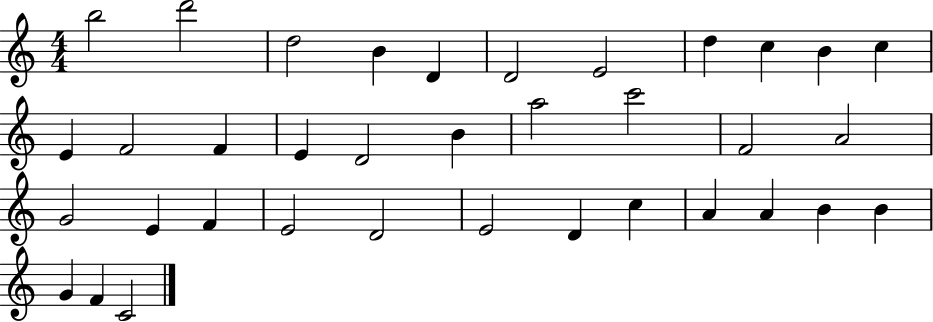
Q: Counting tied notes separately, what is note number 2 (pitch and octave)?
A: D6